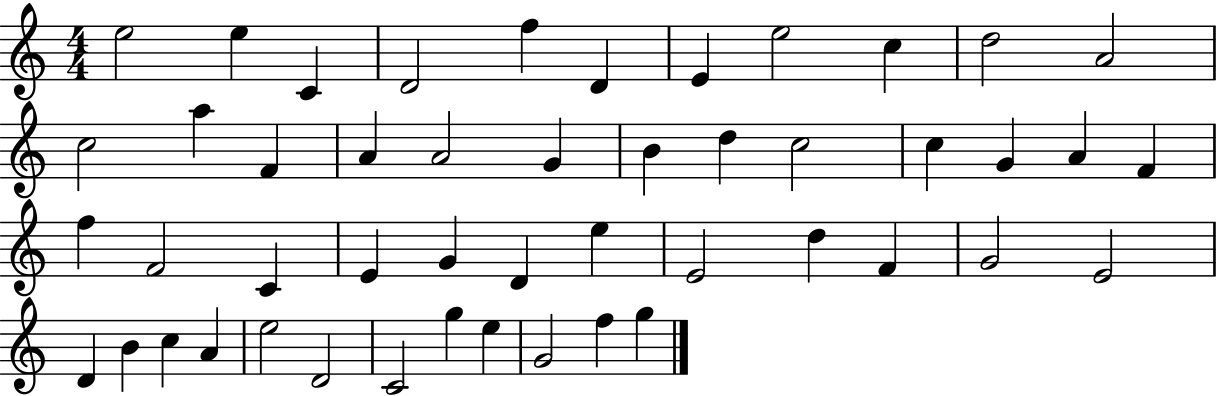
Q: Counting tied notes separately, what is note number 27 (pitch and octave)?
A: C4